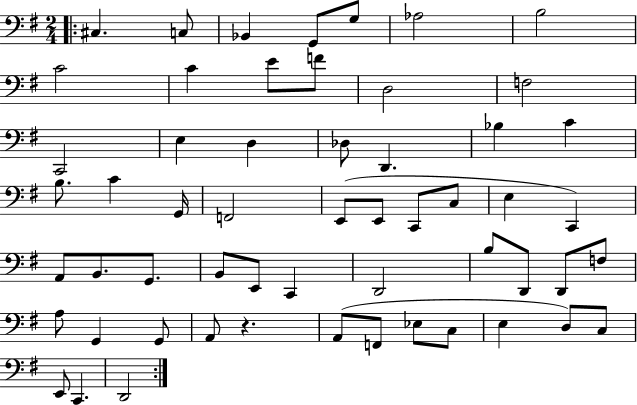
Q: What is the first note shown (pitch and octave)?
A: C#3